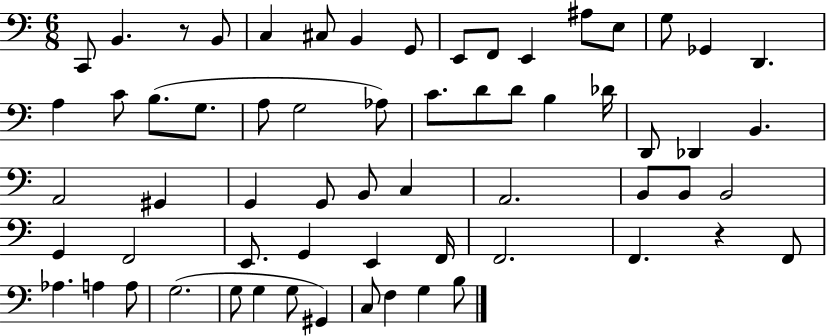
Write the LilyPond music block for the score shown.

{
  \clef bass
  \numericTimeSignature
  \time 6/8
  \key c \major
  c,8 b,4. r8 b,8 | c4 cis8 b,4 g,8 | e,8 f,8 e,4 ais8 e8 | g8 ges,4 d,4. | \break a4 c'8 b8.( g8. | a8 g2 aes8) | c'8. d'8 d'8 b4 des'16 | d,8 des,4 b,4. | \break a,2 gis,4 | g,4 g,8 b,8 c4 | a,2. | b,8 b,8 b,2 | \break g,4 f,2 | e,8. g,4 e,4 f,16 | f,2. | f,4. r4 f,8 | \break aes4. a4 a8 | g2.( | g8 g4 g8 gis,4) | c8 f4 g4 b8 | \break \bar "|."
}